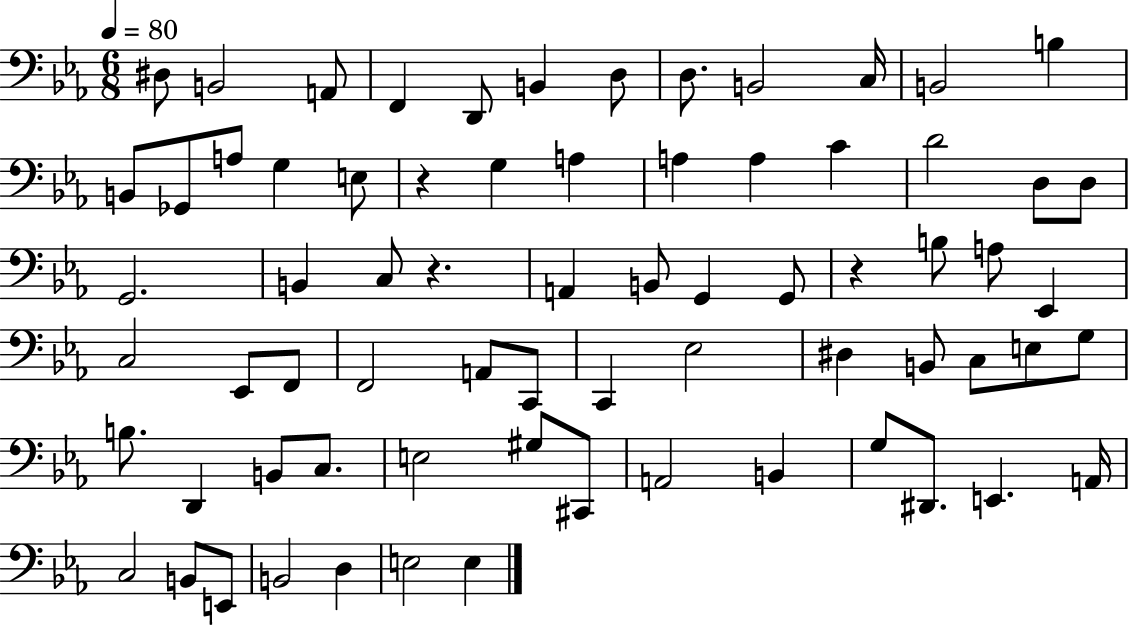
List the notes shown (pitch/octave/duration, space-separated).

D#3/e B2/h A2/e F2/q D2/e B2/q D3/e D3/e. B2/h C3/s B2/h B3/q B2/e Gb2/e A3/e G3/q E3/e R/q G3/q A3/q A3/q A3/q C4/q D4/h D3/e D3/e G2/h. B2/q C3/e R/q. A2/q B2/e G2/q G2/e R/q B3/e A3/e Eb2/q C3/h Eb2/e F2/e F2/h A2/e C2/e C2/q Eb3/h D#3/q B2/e C3/e E3/e G3/e B3/e. D2/q B2/e C3/e. E3/h G#3/e C#2/e A2/h B2/q G3/e D#2/e. E2/q. A2/s C3/h B2/e E2/e B2/h D3/q E3/h E3/q